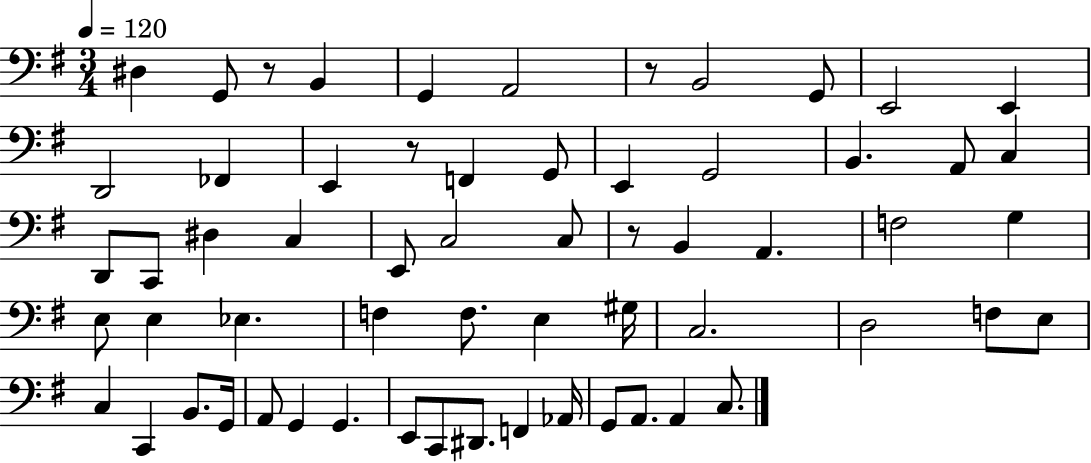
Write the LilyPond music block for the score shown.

{
  \clef bass
  \numericTimeSignature
  \time 3/4
  \key g \major
  \tempo 4 = 120
  dis4 g,8 r8 b,4 | g,4 a,2 | r8 b,2 g,8 | e,2 e,4 | \break d,2 fes,4 | e,4 r8 f,4 g,8 | e,4 g,2 | b,4. a,8 c4 | \break d,8 c,8 dis4 c4 | e,8 c2 c8 | r8 b,4 a,4. | f2 g4 | \break e8 e4 ees4. | f4 f8. e4 gis16 | c2. | d2 f8 e8 | \break c4 c,4 b,8. g,16 | a,8 g,4 g,4. | e,8 c,8 dis,8. f,4 aes,16 | g,8 a,8. a,4 c8. | \break \bar "|."
}